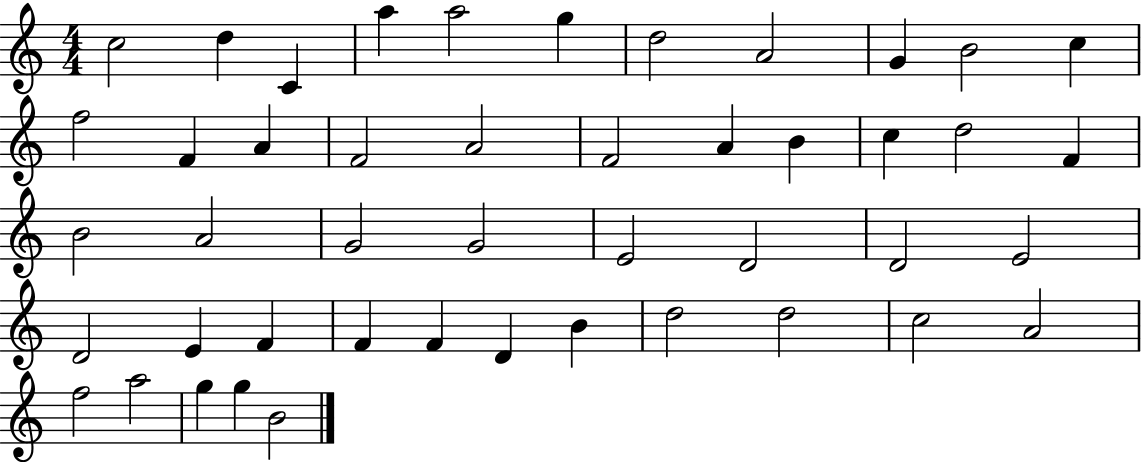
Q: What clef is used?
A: treble